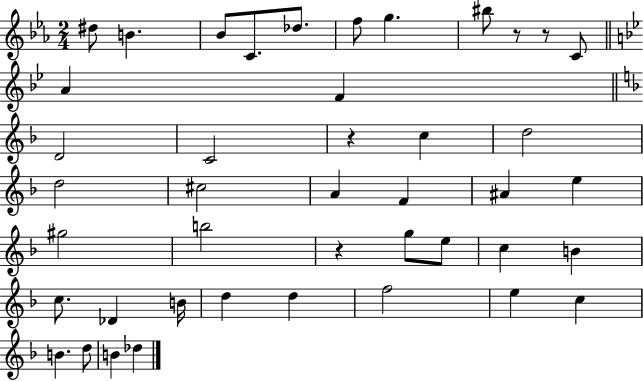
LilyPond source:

{
  \clef treble
  \numericTimeSignature
  \time 2/4
  \key ees \major
  dis''8 b'4. | bes'8 c'8. des''8. | f''8 g''4. | bis''8 r8 r8 c'8 | \break \bar "||" \break \key bes \major a'4 f'4 | \bar "||" \break \key d \minor d'2 | c'2 | r4 c''4 | d''2 | \break d''2 | cis''2 | a'4 f'4 | ais'4 e''4 | \break gis''2 | b''2 | r4 g''8 e''8 | c''4 b'4 | \break c''8. des'4 b'16 | d''4 d''4 | f''2 | e''4 c''4 | \break b'4. d''8 | b'4 des''4 | \bar "|."
}